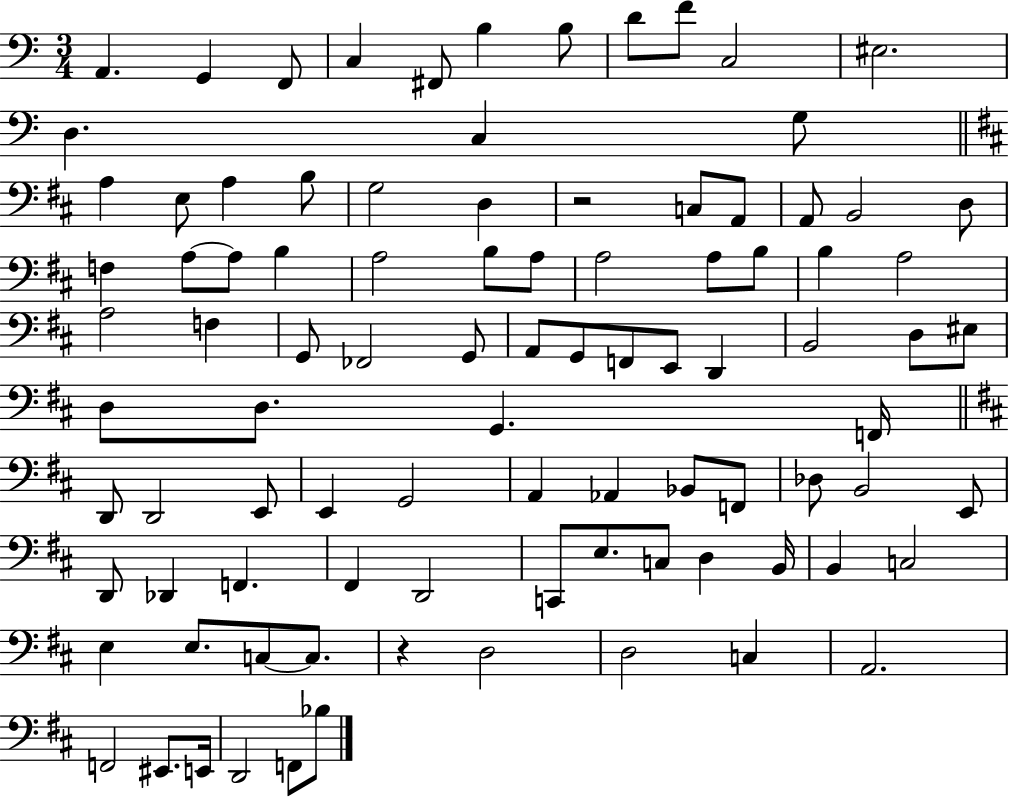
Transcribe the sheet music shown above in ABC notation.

X:1
T:
M:3/4
L:1/8
K:C clef=bass
A,,3 G,,2 F,, | C,2 ^F,, B,2 B, | D F C,4 | ^E,6 |
D,3 C,2 G, ||
K:D clef=bass
A,2 E, A,2 B, | G,4 D,2 | z4 =C, A,, | A,, B,,4 D, |
=F,2 A,- A, B,2 | A,4 B, A, | A,4 A, B, | B,2 A,4 |
A,4 =F,2 | G,, _F,,4 G,, | A,, G,, =F,, E,, D,,2 | B,,4 D, ^E, |
D, D,3/2 G,,3 =F,,/2 ||
K:Bm clef=bass
D,, D,,4 E,, | E,,2 G,,4 | A,,2 _A,,2 _B,, =F,, | _D, B,,4 E,, |
D,, _D,,2 =F,,3 | F,,2 D,,4 | =C,, E,3/2 =C, D,2 B,,/2 | B,,2 =C,4 |
E,2 E,3/2 =C,- =C,3/2 | z2 D,4 | D,4 =C,2 | A,,6 |
=F,,4 ^E,,3/2 =E,,/2 | D,,4 =F,, _B, |]